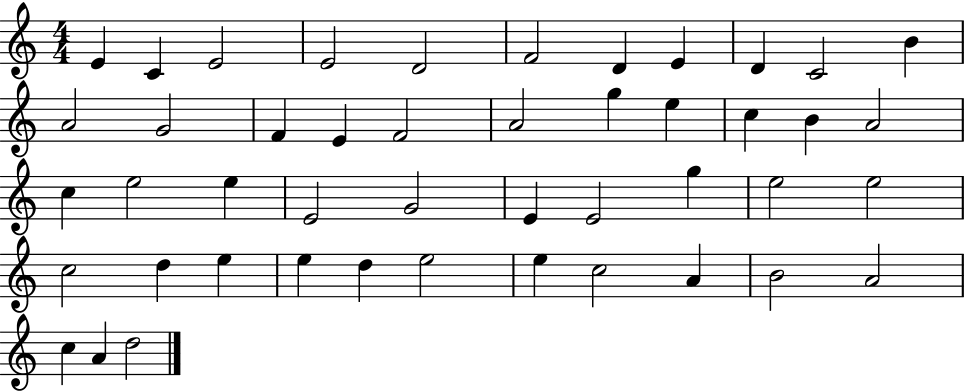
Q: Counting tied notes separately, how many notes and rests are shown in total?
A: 46